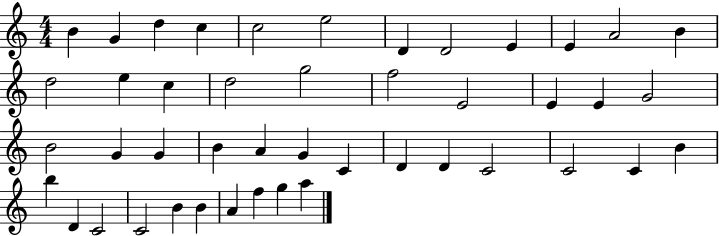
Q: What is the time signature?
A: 4/4